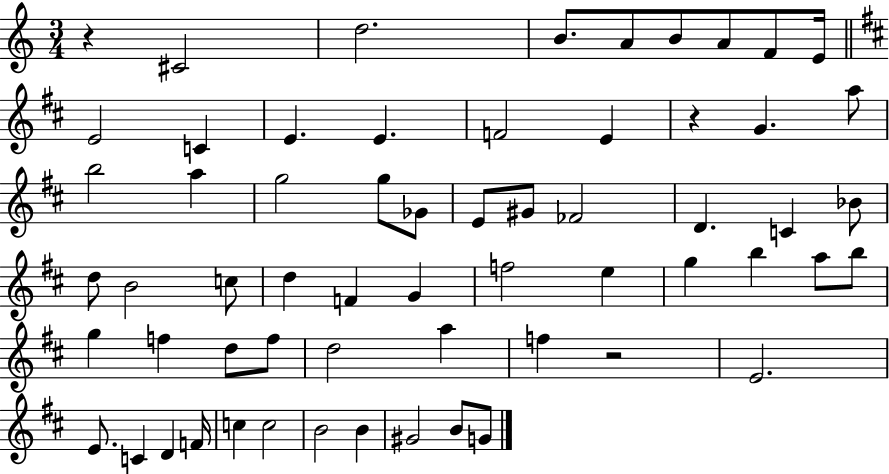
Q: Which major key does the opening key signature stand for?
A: C major